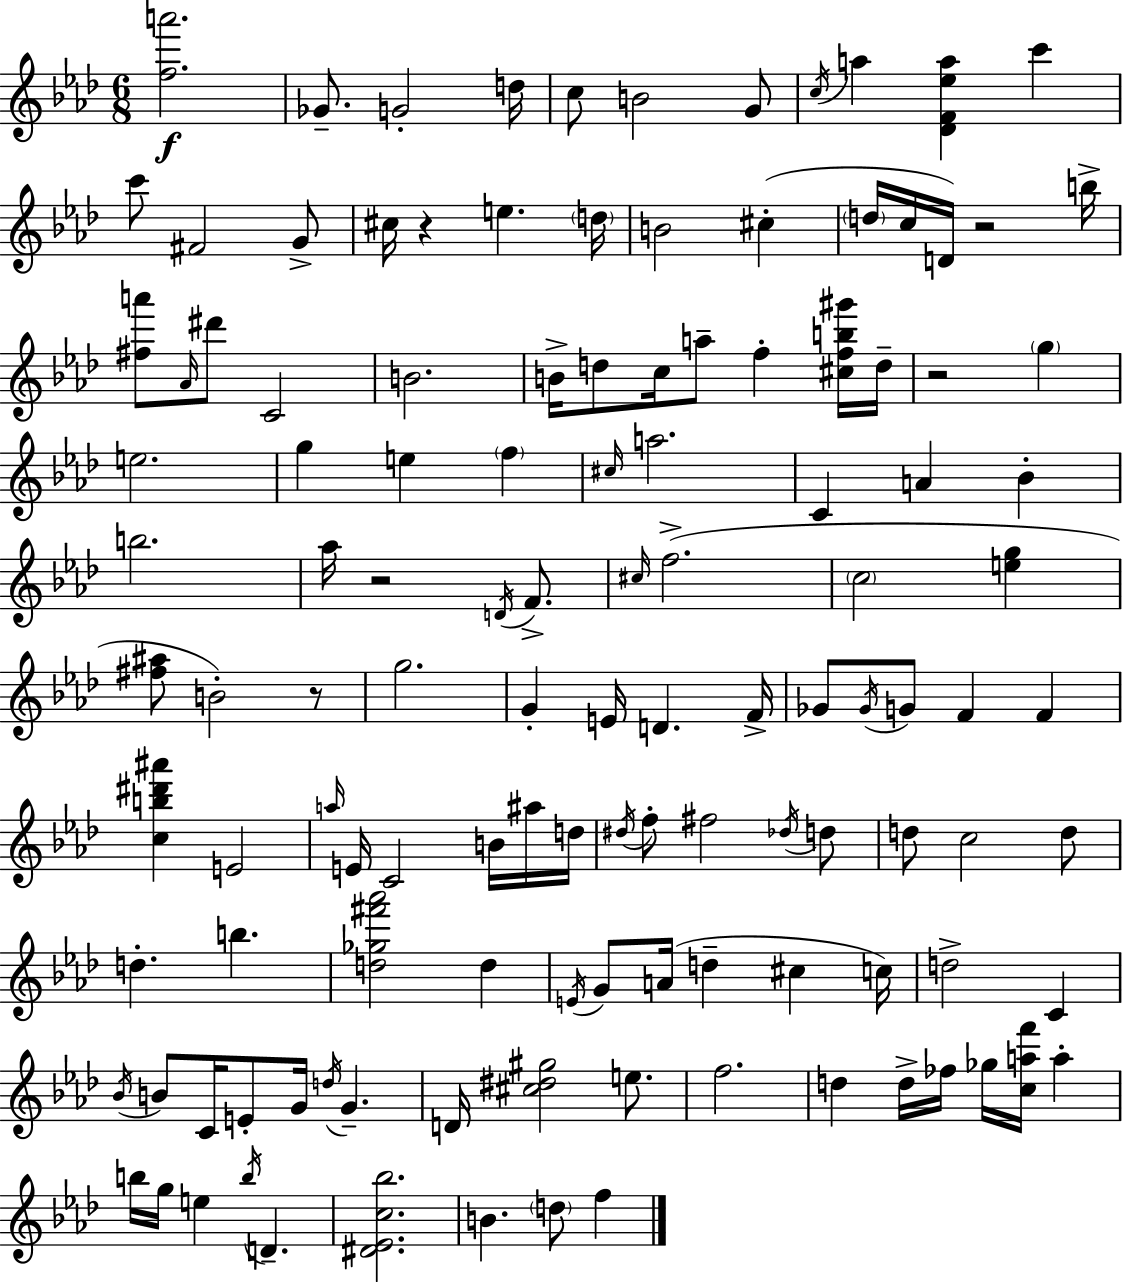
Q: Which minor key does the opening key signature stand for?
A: F minor